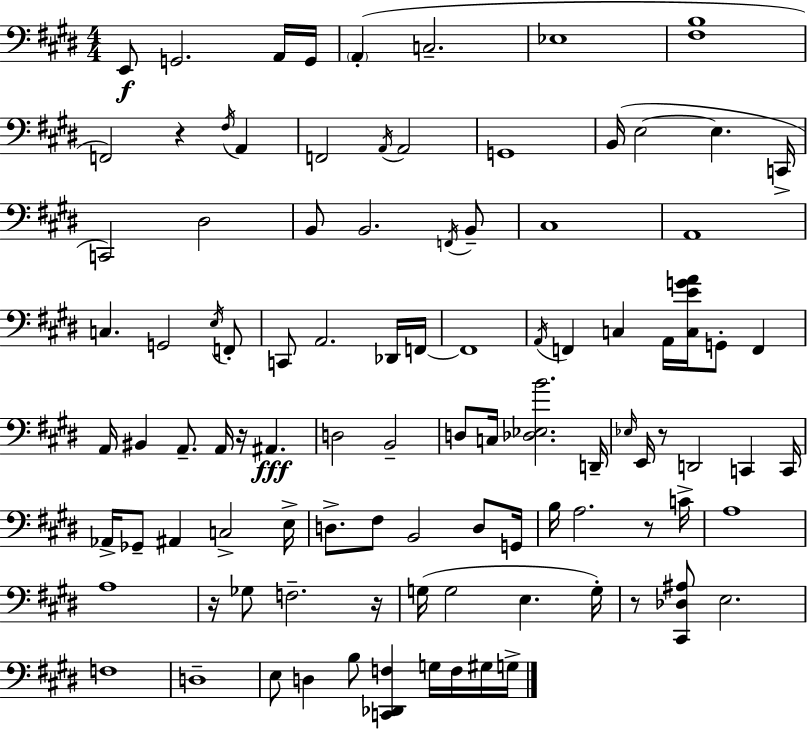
{
  \clef bass
  \numericTimeSignature
  \time 4/4
  \key e \major
  e,8\f g,2. a,16 g,16 | \parenthesize a,4-.( c2.-- | ees1 | <fis b>1 | \break f,2) r4 \acciaccatura { fis16 } a,4 | f,2 \acciaccatura { a,16 } a,2 | g,1 | b,16( e2~ e4. c,16-> | \break c,2) dis2 | b,8 b,2. \acciaccatura { f,16 } b,8-- | cis1 | a,1 | \break c4. g,2 \acciaccatura { e16 } f,8-. | c,8 a,2. des,16 f,16~ | f,1 | \acciaccatura { a,16 } f,4 c4 a,16 <c e' g' a'>16 g,8-. f,4 | \break a,16 bis,4 a,8.-- a,16 r16 ais,4.\fff | d2 b,2-- | d8 c16 <des ees b'>2. d,16-- | \grace { ees16 } e,16 r8 d,2 c,4 c,16 | \break aes,16-> ges,8-- ais,4 c2-> e16-> | d8.-> fis8 b,2 d8 g,16 | b16 a2. r8 c'16-> | a1 | \break a1 | r16 ges8 f2.-- r16 | g16( g2 e4. g16-.) | r8 <cis, des ais>8 e2. | \break f1 | d1-- | e8 d4 b8 <c, des, f>4 g16 f16 gis16 g16-> | \bar "|."
}